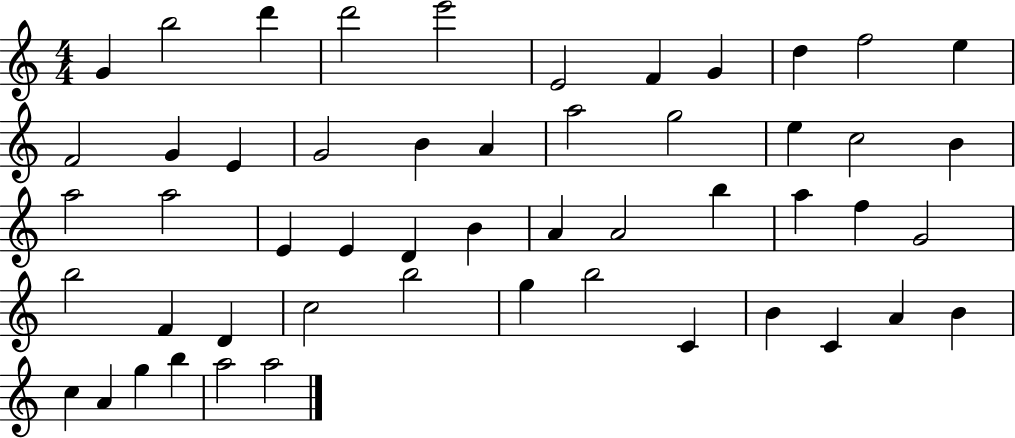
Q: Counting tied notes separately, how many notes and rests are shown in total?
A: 52